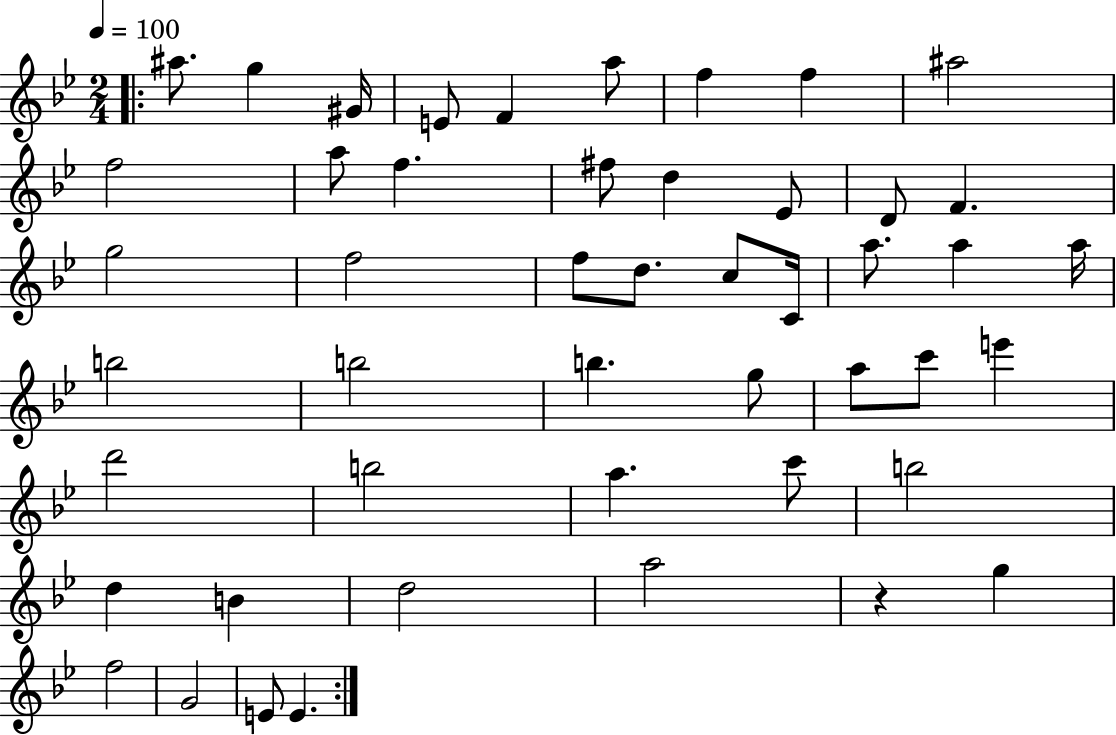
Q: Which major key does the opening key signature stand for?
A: Bb major